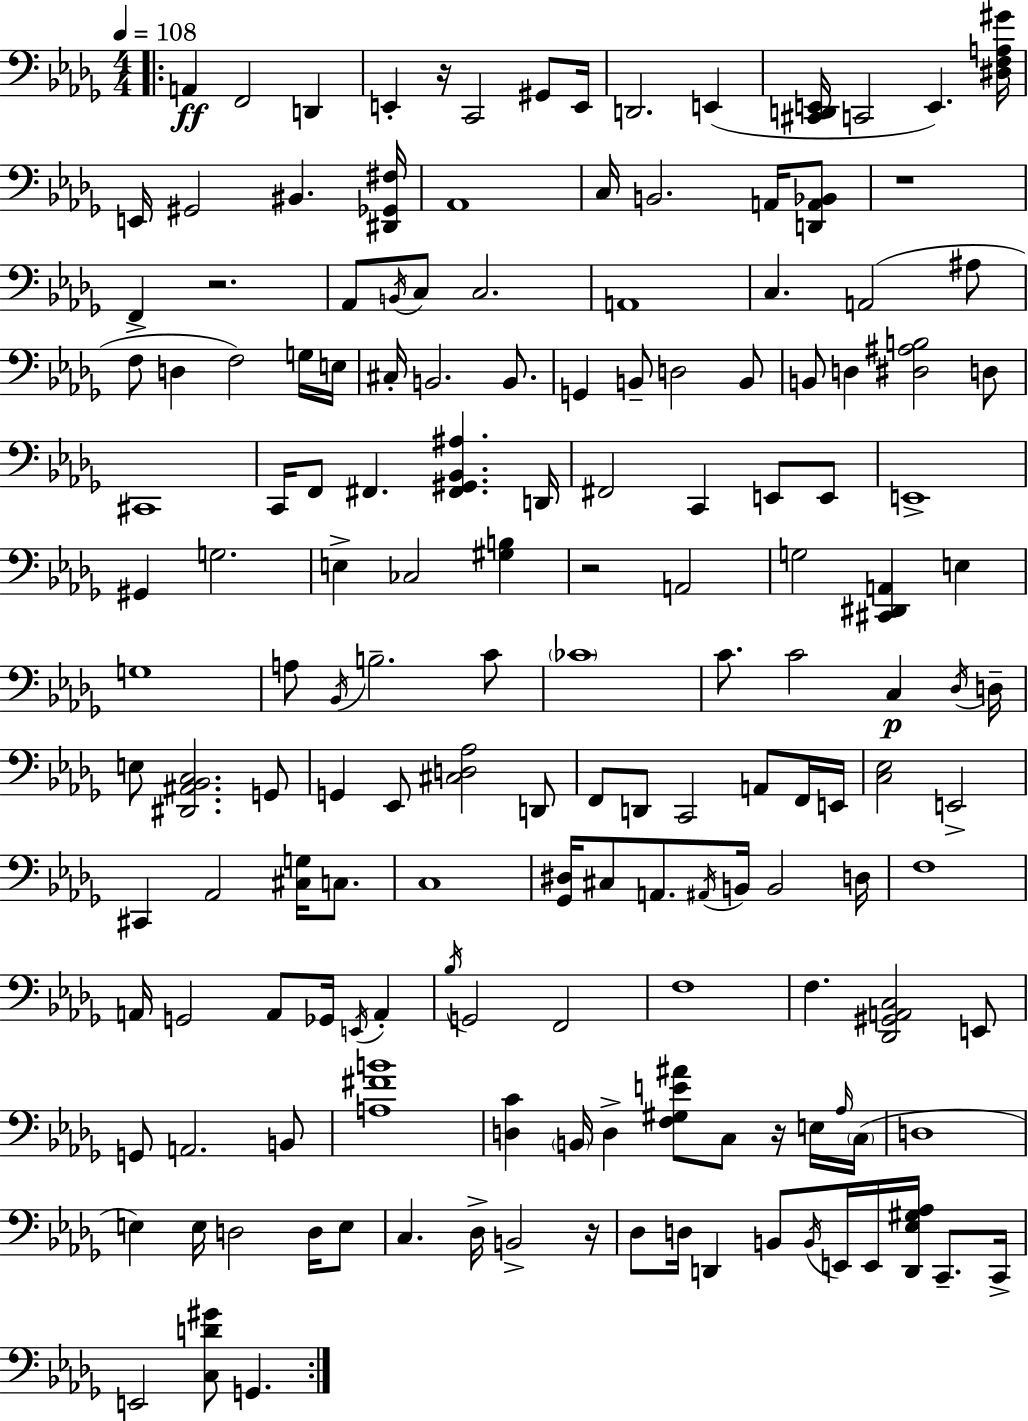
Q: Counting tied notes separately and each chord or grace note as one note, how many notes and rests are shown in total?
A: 159